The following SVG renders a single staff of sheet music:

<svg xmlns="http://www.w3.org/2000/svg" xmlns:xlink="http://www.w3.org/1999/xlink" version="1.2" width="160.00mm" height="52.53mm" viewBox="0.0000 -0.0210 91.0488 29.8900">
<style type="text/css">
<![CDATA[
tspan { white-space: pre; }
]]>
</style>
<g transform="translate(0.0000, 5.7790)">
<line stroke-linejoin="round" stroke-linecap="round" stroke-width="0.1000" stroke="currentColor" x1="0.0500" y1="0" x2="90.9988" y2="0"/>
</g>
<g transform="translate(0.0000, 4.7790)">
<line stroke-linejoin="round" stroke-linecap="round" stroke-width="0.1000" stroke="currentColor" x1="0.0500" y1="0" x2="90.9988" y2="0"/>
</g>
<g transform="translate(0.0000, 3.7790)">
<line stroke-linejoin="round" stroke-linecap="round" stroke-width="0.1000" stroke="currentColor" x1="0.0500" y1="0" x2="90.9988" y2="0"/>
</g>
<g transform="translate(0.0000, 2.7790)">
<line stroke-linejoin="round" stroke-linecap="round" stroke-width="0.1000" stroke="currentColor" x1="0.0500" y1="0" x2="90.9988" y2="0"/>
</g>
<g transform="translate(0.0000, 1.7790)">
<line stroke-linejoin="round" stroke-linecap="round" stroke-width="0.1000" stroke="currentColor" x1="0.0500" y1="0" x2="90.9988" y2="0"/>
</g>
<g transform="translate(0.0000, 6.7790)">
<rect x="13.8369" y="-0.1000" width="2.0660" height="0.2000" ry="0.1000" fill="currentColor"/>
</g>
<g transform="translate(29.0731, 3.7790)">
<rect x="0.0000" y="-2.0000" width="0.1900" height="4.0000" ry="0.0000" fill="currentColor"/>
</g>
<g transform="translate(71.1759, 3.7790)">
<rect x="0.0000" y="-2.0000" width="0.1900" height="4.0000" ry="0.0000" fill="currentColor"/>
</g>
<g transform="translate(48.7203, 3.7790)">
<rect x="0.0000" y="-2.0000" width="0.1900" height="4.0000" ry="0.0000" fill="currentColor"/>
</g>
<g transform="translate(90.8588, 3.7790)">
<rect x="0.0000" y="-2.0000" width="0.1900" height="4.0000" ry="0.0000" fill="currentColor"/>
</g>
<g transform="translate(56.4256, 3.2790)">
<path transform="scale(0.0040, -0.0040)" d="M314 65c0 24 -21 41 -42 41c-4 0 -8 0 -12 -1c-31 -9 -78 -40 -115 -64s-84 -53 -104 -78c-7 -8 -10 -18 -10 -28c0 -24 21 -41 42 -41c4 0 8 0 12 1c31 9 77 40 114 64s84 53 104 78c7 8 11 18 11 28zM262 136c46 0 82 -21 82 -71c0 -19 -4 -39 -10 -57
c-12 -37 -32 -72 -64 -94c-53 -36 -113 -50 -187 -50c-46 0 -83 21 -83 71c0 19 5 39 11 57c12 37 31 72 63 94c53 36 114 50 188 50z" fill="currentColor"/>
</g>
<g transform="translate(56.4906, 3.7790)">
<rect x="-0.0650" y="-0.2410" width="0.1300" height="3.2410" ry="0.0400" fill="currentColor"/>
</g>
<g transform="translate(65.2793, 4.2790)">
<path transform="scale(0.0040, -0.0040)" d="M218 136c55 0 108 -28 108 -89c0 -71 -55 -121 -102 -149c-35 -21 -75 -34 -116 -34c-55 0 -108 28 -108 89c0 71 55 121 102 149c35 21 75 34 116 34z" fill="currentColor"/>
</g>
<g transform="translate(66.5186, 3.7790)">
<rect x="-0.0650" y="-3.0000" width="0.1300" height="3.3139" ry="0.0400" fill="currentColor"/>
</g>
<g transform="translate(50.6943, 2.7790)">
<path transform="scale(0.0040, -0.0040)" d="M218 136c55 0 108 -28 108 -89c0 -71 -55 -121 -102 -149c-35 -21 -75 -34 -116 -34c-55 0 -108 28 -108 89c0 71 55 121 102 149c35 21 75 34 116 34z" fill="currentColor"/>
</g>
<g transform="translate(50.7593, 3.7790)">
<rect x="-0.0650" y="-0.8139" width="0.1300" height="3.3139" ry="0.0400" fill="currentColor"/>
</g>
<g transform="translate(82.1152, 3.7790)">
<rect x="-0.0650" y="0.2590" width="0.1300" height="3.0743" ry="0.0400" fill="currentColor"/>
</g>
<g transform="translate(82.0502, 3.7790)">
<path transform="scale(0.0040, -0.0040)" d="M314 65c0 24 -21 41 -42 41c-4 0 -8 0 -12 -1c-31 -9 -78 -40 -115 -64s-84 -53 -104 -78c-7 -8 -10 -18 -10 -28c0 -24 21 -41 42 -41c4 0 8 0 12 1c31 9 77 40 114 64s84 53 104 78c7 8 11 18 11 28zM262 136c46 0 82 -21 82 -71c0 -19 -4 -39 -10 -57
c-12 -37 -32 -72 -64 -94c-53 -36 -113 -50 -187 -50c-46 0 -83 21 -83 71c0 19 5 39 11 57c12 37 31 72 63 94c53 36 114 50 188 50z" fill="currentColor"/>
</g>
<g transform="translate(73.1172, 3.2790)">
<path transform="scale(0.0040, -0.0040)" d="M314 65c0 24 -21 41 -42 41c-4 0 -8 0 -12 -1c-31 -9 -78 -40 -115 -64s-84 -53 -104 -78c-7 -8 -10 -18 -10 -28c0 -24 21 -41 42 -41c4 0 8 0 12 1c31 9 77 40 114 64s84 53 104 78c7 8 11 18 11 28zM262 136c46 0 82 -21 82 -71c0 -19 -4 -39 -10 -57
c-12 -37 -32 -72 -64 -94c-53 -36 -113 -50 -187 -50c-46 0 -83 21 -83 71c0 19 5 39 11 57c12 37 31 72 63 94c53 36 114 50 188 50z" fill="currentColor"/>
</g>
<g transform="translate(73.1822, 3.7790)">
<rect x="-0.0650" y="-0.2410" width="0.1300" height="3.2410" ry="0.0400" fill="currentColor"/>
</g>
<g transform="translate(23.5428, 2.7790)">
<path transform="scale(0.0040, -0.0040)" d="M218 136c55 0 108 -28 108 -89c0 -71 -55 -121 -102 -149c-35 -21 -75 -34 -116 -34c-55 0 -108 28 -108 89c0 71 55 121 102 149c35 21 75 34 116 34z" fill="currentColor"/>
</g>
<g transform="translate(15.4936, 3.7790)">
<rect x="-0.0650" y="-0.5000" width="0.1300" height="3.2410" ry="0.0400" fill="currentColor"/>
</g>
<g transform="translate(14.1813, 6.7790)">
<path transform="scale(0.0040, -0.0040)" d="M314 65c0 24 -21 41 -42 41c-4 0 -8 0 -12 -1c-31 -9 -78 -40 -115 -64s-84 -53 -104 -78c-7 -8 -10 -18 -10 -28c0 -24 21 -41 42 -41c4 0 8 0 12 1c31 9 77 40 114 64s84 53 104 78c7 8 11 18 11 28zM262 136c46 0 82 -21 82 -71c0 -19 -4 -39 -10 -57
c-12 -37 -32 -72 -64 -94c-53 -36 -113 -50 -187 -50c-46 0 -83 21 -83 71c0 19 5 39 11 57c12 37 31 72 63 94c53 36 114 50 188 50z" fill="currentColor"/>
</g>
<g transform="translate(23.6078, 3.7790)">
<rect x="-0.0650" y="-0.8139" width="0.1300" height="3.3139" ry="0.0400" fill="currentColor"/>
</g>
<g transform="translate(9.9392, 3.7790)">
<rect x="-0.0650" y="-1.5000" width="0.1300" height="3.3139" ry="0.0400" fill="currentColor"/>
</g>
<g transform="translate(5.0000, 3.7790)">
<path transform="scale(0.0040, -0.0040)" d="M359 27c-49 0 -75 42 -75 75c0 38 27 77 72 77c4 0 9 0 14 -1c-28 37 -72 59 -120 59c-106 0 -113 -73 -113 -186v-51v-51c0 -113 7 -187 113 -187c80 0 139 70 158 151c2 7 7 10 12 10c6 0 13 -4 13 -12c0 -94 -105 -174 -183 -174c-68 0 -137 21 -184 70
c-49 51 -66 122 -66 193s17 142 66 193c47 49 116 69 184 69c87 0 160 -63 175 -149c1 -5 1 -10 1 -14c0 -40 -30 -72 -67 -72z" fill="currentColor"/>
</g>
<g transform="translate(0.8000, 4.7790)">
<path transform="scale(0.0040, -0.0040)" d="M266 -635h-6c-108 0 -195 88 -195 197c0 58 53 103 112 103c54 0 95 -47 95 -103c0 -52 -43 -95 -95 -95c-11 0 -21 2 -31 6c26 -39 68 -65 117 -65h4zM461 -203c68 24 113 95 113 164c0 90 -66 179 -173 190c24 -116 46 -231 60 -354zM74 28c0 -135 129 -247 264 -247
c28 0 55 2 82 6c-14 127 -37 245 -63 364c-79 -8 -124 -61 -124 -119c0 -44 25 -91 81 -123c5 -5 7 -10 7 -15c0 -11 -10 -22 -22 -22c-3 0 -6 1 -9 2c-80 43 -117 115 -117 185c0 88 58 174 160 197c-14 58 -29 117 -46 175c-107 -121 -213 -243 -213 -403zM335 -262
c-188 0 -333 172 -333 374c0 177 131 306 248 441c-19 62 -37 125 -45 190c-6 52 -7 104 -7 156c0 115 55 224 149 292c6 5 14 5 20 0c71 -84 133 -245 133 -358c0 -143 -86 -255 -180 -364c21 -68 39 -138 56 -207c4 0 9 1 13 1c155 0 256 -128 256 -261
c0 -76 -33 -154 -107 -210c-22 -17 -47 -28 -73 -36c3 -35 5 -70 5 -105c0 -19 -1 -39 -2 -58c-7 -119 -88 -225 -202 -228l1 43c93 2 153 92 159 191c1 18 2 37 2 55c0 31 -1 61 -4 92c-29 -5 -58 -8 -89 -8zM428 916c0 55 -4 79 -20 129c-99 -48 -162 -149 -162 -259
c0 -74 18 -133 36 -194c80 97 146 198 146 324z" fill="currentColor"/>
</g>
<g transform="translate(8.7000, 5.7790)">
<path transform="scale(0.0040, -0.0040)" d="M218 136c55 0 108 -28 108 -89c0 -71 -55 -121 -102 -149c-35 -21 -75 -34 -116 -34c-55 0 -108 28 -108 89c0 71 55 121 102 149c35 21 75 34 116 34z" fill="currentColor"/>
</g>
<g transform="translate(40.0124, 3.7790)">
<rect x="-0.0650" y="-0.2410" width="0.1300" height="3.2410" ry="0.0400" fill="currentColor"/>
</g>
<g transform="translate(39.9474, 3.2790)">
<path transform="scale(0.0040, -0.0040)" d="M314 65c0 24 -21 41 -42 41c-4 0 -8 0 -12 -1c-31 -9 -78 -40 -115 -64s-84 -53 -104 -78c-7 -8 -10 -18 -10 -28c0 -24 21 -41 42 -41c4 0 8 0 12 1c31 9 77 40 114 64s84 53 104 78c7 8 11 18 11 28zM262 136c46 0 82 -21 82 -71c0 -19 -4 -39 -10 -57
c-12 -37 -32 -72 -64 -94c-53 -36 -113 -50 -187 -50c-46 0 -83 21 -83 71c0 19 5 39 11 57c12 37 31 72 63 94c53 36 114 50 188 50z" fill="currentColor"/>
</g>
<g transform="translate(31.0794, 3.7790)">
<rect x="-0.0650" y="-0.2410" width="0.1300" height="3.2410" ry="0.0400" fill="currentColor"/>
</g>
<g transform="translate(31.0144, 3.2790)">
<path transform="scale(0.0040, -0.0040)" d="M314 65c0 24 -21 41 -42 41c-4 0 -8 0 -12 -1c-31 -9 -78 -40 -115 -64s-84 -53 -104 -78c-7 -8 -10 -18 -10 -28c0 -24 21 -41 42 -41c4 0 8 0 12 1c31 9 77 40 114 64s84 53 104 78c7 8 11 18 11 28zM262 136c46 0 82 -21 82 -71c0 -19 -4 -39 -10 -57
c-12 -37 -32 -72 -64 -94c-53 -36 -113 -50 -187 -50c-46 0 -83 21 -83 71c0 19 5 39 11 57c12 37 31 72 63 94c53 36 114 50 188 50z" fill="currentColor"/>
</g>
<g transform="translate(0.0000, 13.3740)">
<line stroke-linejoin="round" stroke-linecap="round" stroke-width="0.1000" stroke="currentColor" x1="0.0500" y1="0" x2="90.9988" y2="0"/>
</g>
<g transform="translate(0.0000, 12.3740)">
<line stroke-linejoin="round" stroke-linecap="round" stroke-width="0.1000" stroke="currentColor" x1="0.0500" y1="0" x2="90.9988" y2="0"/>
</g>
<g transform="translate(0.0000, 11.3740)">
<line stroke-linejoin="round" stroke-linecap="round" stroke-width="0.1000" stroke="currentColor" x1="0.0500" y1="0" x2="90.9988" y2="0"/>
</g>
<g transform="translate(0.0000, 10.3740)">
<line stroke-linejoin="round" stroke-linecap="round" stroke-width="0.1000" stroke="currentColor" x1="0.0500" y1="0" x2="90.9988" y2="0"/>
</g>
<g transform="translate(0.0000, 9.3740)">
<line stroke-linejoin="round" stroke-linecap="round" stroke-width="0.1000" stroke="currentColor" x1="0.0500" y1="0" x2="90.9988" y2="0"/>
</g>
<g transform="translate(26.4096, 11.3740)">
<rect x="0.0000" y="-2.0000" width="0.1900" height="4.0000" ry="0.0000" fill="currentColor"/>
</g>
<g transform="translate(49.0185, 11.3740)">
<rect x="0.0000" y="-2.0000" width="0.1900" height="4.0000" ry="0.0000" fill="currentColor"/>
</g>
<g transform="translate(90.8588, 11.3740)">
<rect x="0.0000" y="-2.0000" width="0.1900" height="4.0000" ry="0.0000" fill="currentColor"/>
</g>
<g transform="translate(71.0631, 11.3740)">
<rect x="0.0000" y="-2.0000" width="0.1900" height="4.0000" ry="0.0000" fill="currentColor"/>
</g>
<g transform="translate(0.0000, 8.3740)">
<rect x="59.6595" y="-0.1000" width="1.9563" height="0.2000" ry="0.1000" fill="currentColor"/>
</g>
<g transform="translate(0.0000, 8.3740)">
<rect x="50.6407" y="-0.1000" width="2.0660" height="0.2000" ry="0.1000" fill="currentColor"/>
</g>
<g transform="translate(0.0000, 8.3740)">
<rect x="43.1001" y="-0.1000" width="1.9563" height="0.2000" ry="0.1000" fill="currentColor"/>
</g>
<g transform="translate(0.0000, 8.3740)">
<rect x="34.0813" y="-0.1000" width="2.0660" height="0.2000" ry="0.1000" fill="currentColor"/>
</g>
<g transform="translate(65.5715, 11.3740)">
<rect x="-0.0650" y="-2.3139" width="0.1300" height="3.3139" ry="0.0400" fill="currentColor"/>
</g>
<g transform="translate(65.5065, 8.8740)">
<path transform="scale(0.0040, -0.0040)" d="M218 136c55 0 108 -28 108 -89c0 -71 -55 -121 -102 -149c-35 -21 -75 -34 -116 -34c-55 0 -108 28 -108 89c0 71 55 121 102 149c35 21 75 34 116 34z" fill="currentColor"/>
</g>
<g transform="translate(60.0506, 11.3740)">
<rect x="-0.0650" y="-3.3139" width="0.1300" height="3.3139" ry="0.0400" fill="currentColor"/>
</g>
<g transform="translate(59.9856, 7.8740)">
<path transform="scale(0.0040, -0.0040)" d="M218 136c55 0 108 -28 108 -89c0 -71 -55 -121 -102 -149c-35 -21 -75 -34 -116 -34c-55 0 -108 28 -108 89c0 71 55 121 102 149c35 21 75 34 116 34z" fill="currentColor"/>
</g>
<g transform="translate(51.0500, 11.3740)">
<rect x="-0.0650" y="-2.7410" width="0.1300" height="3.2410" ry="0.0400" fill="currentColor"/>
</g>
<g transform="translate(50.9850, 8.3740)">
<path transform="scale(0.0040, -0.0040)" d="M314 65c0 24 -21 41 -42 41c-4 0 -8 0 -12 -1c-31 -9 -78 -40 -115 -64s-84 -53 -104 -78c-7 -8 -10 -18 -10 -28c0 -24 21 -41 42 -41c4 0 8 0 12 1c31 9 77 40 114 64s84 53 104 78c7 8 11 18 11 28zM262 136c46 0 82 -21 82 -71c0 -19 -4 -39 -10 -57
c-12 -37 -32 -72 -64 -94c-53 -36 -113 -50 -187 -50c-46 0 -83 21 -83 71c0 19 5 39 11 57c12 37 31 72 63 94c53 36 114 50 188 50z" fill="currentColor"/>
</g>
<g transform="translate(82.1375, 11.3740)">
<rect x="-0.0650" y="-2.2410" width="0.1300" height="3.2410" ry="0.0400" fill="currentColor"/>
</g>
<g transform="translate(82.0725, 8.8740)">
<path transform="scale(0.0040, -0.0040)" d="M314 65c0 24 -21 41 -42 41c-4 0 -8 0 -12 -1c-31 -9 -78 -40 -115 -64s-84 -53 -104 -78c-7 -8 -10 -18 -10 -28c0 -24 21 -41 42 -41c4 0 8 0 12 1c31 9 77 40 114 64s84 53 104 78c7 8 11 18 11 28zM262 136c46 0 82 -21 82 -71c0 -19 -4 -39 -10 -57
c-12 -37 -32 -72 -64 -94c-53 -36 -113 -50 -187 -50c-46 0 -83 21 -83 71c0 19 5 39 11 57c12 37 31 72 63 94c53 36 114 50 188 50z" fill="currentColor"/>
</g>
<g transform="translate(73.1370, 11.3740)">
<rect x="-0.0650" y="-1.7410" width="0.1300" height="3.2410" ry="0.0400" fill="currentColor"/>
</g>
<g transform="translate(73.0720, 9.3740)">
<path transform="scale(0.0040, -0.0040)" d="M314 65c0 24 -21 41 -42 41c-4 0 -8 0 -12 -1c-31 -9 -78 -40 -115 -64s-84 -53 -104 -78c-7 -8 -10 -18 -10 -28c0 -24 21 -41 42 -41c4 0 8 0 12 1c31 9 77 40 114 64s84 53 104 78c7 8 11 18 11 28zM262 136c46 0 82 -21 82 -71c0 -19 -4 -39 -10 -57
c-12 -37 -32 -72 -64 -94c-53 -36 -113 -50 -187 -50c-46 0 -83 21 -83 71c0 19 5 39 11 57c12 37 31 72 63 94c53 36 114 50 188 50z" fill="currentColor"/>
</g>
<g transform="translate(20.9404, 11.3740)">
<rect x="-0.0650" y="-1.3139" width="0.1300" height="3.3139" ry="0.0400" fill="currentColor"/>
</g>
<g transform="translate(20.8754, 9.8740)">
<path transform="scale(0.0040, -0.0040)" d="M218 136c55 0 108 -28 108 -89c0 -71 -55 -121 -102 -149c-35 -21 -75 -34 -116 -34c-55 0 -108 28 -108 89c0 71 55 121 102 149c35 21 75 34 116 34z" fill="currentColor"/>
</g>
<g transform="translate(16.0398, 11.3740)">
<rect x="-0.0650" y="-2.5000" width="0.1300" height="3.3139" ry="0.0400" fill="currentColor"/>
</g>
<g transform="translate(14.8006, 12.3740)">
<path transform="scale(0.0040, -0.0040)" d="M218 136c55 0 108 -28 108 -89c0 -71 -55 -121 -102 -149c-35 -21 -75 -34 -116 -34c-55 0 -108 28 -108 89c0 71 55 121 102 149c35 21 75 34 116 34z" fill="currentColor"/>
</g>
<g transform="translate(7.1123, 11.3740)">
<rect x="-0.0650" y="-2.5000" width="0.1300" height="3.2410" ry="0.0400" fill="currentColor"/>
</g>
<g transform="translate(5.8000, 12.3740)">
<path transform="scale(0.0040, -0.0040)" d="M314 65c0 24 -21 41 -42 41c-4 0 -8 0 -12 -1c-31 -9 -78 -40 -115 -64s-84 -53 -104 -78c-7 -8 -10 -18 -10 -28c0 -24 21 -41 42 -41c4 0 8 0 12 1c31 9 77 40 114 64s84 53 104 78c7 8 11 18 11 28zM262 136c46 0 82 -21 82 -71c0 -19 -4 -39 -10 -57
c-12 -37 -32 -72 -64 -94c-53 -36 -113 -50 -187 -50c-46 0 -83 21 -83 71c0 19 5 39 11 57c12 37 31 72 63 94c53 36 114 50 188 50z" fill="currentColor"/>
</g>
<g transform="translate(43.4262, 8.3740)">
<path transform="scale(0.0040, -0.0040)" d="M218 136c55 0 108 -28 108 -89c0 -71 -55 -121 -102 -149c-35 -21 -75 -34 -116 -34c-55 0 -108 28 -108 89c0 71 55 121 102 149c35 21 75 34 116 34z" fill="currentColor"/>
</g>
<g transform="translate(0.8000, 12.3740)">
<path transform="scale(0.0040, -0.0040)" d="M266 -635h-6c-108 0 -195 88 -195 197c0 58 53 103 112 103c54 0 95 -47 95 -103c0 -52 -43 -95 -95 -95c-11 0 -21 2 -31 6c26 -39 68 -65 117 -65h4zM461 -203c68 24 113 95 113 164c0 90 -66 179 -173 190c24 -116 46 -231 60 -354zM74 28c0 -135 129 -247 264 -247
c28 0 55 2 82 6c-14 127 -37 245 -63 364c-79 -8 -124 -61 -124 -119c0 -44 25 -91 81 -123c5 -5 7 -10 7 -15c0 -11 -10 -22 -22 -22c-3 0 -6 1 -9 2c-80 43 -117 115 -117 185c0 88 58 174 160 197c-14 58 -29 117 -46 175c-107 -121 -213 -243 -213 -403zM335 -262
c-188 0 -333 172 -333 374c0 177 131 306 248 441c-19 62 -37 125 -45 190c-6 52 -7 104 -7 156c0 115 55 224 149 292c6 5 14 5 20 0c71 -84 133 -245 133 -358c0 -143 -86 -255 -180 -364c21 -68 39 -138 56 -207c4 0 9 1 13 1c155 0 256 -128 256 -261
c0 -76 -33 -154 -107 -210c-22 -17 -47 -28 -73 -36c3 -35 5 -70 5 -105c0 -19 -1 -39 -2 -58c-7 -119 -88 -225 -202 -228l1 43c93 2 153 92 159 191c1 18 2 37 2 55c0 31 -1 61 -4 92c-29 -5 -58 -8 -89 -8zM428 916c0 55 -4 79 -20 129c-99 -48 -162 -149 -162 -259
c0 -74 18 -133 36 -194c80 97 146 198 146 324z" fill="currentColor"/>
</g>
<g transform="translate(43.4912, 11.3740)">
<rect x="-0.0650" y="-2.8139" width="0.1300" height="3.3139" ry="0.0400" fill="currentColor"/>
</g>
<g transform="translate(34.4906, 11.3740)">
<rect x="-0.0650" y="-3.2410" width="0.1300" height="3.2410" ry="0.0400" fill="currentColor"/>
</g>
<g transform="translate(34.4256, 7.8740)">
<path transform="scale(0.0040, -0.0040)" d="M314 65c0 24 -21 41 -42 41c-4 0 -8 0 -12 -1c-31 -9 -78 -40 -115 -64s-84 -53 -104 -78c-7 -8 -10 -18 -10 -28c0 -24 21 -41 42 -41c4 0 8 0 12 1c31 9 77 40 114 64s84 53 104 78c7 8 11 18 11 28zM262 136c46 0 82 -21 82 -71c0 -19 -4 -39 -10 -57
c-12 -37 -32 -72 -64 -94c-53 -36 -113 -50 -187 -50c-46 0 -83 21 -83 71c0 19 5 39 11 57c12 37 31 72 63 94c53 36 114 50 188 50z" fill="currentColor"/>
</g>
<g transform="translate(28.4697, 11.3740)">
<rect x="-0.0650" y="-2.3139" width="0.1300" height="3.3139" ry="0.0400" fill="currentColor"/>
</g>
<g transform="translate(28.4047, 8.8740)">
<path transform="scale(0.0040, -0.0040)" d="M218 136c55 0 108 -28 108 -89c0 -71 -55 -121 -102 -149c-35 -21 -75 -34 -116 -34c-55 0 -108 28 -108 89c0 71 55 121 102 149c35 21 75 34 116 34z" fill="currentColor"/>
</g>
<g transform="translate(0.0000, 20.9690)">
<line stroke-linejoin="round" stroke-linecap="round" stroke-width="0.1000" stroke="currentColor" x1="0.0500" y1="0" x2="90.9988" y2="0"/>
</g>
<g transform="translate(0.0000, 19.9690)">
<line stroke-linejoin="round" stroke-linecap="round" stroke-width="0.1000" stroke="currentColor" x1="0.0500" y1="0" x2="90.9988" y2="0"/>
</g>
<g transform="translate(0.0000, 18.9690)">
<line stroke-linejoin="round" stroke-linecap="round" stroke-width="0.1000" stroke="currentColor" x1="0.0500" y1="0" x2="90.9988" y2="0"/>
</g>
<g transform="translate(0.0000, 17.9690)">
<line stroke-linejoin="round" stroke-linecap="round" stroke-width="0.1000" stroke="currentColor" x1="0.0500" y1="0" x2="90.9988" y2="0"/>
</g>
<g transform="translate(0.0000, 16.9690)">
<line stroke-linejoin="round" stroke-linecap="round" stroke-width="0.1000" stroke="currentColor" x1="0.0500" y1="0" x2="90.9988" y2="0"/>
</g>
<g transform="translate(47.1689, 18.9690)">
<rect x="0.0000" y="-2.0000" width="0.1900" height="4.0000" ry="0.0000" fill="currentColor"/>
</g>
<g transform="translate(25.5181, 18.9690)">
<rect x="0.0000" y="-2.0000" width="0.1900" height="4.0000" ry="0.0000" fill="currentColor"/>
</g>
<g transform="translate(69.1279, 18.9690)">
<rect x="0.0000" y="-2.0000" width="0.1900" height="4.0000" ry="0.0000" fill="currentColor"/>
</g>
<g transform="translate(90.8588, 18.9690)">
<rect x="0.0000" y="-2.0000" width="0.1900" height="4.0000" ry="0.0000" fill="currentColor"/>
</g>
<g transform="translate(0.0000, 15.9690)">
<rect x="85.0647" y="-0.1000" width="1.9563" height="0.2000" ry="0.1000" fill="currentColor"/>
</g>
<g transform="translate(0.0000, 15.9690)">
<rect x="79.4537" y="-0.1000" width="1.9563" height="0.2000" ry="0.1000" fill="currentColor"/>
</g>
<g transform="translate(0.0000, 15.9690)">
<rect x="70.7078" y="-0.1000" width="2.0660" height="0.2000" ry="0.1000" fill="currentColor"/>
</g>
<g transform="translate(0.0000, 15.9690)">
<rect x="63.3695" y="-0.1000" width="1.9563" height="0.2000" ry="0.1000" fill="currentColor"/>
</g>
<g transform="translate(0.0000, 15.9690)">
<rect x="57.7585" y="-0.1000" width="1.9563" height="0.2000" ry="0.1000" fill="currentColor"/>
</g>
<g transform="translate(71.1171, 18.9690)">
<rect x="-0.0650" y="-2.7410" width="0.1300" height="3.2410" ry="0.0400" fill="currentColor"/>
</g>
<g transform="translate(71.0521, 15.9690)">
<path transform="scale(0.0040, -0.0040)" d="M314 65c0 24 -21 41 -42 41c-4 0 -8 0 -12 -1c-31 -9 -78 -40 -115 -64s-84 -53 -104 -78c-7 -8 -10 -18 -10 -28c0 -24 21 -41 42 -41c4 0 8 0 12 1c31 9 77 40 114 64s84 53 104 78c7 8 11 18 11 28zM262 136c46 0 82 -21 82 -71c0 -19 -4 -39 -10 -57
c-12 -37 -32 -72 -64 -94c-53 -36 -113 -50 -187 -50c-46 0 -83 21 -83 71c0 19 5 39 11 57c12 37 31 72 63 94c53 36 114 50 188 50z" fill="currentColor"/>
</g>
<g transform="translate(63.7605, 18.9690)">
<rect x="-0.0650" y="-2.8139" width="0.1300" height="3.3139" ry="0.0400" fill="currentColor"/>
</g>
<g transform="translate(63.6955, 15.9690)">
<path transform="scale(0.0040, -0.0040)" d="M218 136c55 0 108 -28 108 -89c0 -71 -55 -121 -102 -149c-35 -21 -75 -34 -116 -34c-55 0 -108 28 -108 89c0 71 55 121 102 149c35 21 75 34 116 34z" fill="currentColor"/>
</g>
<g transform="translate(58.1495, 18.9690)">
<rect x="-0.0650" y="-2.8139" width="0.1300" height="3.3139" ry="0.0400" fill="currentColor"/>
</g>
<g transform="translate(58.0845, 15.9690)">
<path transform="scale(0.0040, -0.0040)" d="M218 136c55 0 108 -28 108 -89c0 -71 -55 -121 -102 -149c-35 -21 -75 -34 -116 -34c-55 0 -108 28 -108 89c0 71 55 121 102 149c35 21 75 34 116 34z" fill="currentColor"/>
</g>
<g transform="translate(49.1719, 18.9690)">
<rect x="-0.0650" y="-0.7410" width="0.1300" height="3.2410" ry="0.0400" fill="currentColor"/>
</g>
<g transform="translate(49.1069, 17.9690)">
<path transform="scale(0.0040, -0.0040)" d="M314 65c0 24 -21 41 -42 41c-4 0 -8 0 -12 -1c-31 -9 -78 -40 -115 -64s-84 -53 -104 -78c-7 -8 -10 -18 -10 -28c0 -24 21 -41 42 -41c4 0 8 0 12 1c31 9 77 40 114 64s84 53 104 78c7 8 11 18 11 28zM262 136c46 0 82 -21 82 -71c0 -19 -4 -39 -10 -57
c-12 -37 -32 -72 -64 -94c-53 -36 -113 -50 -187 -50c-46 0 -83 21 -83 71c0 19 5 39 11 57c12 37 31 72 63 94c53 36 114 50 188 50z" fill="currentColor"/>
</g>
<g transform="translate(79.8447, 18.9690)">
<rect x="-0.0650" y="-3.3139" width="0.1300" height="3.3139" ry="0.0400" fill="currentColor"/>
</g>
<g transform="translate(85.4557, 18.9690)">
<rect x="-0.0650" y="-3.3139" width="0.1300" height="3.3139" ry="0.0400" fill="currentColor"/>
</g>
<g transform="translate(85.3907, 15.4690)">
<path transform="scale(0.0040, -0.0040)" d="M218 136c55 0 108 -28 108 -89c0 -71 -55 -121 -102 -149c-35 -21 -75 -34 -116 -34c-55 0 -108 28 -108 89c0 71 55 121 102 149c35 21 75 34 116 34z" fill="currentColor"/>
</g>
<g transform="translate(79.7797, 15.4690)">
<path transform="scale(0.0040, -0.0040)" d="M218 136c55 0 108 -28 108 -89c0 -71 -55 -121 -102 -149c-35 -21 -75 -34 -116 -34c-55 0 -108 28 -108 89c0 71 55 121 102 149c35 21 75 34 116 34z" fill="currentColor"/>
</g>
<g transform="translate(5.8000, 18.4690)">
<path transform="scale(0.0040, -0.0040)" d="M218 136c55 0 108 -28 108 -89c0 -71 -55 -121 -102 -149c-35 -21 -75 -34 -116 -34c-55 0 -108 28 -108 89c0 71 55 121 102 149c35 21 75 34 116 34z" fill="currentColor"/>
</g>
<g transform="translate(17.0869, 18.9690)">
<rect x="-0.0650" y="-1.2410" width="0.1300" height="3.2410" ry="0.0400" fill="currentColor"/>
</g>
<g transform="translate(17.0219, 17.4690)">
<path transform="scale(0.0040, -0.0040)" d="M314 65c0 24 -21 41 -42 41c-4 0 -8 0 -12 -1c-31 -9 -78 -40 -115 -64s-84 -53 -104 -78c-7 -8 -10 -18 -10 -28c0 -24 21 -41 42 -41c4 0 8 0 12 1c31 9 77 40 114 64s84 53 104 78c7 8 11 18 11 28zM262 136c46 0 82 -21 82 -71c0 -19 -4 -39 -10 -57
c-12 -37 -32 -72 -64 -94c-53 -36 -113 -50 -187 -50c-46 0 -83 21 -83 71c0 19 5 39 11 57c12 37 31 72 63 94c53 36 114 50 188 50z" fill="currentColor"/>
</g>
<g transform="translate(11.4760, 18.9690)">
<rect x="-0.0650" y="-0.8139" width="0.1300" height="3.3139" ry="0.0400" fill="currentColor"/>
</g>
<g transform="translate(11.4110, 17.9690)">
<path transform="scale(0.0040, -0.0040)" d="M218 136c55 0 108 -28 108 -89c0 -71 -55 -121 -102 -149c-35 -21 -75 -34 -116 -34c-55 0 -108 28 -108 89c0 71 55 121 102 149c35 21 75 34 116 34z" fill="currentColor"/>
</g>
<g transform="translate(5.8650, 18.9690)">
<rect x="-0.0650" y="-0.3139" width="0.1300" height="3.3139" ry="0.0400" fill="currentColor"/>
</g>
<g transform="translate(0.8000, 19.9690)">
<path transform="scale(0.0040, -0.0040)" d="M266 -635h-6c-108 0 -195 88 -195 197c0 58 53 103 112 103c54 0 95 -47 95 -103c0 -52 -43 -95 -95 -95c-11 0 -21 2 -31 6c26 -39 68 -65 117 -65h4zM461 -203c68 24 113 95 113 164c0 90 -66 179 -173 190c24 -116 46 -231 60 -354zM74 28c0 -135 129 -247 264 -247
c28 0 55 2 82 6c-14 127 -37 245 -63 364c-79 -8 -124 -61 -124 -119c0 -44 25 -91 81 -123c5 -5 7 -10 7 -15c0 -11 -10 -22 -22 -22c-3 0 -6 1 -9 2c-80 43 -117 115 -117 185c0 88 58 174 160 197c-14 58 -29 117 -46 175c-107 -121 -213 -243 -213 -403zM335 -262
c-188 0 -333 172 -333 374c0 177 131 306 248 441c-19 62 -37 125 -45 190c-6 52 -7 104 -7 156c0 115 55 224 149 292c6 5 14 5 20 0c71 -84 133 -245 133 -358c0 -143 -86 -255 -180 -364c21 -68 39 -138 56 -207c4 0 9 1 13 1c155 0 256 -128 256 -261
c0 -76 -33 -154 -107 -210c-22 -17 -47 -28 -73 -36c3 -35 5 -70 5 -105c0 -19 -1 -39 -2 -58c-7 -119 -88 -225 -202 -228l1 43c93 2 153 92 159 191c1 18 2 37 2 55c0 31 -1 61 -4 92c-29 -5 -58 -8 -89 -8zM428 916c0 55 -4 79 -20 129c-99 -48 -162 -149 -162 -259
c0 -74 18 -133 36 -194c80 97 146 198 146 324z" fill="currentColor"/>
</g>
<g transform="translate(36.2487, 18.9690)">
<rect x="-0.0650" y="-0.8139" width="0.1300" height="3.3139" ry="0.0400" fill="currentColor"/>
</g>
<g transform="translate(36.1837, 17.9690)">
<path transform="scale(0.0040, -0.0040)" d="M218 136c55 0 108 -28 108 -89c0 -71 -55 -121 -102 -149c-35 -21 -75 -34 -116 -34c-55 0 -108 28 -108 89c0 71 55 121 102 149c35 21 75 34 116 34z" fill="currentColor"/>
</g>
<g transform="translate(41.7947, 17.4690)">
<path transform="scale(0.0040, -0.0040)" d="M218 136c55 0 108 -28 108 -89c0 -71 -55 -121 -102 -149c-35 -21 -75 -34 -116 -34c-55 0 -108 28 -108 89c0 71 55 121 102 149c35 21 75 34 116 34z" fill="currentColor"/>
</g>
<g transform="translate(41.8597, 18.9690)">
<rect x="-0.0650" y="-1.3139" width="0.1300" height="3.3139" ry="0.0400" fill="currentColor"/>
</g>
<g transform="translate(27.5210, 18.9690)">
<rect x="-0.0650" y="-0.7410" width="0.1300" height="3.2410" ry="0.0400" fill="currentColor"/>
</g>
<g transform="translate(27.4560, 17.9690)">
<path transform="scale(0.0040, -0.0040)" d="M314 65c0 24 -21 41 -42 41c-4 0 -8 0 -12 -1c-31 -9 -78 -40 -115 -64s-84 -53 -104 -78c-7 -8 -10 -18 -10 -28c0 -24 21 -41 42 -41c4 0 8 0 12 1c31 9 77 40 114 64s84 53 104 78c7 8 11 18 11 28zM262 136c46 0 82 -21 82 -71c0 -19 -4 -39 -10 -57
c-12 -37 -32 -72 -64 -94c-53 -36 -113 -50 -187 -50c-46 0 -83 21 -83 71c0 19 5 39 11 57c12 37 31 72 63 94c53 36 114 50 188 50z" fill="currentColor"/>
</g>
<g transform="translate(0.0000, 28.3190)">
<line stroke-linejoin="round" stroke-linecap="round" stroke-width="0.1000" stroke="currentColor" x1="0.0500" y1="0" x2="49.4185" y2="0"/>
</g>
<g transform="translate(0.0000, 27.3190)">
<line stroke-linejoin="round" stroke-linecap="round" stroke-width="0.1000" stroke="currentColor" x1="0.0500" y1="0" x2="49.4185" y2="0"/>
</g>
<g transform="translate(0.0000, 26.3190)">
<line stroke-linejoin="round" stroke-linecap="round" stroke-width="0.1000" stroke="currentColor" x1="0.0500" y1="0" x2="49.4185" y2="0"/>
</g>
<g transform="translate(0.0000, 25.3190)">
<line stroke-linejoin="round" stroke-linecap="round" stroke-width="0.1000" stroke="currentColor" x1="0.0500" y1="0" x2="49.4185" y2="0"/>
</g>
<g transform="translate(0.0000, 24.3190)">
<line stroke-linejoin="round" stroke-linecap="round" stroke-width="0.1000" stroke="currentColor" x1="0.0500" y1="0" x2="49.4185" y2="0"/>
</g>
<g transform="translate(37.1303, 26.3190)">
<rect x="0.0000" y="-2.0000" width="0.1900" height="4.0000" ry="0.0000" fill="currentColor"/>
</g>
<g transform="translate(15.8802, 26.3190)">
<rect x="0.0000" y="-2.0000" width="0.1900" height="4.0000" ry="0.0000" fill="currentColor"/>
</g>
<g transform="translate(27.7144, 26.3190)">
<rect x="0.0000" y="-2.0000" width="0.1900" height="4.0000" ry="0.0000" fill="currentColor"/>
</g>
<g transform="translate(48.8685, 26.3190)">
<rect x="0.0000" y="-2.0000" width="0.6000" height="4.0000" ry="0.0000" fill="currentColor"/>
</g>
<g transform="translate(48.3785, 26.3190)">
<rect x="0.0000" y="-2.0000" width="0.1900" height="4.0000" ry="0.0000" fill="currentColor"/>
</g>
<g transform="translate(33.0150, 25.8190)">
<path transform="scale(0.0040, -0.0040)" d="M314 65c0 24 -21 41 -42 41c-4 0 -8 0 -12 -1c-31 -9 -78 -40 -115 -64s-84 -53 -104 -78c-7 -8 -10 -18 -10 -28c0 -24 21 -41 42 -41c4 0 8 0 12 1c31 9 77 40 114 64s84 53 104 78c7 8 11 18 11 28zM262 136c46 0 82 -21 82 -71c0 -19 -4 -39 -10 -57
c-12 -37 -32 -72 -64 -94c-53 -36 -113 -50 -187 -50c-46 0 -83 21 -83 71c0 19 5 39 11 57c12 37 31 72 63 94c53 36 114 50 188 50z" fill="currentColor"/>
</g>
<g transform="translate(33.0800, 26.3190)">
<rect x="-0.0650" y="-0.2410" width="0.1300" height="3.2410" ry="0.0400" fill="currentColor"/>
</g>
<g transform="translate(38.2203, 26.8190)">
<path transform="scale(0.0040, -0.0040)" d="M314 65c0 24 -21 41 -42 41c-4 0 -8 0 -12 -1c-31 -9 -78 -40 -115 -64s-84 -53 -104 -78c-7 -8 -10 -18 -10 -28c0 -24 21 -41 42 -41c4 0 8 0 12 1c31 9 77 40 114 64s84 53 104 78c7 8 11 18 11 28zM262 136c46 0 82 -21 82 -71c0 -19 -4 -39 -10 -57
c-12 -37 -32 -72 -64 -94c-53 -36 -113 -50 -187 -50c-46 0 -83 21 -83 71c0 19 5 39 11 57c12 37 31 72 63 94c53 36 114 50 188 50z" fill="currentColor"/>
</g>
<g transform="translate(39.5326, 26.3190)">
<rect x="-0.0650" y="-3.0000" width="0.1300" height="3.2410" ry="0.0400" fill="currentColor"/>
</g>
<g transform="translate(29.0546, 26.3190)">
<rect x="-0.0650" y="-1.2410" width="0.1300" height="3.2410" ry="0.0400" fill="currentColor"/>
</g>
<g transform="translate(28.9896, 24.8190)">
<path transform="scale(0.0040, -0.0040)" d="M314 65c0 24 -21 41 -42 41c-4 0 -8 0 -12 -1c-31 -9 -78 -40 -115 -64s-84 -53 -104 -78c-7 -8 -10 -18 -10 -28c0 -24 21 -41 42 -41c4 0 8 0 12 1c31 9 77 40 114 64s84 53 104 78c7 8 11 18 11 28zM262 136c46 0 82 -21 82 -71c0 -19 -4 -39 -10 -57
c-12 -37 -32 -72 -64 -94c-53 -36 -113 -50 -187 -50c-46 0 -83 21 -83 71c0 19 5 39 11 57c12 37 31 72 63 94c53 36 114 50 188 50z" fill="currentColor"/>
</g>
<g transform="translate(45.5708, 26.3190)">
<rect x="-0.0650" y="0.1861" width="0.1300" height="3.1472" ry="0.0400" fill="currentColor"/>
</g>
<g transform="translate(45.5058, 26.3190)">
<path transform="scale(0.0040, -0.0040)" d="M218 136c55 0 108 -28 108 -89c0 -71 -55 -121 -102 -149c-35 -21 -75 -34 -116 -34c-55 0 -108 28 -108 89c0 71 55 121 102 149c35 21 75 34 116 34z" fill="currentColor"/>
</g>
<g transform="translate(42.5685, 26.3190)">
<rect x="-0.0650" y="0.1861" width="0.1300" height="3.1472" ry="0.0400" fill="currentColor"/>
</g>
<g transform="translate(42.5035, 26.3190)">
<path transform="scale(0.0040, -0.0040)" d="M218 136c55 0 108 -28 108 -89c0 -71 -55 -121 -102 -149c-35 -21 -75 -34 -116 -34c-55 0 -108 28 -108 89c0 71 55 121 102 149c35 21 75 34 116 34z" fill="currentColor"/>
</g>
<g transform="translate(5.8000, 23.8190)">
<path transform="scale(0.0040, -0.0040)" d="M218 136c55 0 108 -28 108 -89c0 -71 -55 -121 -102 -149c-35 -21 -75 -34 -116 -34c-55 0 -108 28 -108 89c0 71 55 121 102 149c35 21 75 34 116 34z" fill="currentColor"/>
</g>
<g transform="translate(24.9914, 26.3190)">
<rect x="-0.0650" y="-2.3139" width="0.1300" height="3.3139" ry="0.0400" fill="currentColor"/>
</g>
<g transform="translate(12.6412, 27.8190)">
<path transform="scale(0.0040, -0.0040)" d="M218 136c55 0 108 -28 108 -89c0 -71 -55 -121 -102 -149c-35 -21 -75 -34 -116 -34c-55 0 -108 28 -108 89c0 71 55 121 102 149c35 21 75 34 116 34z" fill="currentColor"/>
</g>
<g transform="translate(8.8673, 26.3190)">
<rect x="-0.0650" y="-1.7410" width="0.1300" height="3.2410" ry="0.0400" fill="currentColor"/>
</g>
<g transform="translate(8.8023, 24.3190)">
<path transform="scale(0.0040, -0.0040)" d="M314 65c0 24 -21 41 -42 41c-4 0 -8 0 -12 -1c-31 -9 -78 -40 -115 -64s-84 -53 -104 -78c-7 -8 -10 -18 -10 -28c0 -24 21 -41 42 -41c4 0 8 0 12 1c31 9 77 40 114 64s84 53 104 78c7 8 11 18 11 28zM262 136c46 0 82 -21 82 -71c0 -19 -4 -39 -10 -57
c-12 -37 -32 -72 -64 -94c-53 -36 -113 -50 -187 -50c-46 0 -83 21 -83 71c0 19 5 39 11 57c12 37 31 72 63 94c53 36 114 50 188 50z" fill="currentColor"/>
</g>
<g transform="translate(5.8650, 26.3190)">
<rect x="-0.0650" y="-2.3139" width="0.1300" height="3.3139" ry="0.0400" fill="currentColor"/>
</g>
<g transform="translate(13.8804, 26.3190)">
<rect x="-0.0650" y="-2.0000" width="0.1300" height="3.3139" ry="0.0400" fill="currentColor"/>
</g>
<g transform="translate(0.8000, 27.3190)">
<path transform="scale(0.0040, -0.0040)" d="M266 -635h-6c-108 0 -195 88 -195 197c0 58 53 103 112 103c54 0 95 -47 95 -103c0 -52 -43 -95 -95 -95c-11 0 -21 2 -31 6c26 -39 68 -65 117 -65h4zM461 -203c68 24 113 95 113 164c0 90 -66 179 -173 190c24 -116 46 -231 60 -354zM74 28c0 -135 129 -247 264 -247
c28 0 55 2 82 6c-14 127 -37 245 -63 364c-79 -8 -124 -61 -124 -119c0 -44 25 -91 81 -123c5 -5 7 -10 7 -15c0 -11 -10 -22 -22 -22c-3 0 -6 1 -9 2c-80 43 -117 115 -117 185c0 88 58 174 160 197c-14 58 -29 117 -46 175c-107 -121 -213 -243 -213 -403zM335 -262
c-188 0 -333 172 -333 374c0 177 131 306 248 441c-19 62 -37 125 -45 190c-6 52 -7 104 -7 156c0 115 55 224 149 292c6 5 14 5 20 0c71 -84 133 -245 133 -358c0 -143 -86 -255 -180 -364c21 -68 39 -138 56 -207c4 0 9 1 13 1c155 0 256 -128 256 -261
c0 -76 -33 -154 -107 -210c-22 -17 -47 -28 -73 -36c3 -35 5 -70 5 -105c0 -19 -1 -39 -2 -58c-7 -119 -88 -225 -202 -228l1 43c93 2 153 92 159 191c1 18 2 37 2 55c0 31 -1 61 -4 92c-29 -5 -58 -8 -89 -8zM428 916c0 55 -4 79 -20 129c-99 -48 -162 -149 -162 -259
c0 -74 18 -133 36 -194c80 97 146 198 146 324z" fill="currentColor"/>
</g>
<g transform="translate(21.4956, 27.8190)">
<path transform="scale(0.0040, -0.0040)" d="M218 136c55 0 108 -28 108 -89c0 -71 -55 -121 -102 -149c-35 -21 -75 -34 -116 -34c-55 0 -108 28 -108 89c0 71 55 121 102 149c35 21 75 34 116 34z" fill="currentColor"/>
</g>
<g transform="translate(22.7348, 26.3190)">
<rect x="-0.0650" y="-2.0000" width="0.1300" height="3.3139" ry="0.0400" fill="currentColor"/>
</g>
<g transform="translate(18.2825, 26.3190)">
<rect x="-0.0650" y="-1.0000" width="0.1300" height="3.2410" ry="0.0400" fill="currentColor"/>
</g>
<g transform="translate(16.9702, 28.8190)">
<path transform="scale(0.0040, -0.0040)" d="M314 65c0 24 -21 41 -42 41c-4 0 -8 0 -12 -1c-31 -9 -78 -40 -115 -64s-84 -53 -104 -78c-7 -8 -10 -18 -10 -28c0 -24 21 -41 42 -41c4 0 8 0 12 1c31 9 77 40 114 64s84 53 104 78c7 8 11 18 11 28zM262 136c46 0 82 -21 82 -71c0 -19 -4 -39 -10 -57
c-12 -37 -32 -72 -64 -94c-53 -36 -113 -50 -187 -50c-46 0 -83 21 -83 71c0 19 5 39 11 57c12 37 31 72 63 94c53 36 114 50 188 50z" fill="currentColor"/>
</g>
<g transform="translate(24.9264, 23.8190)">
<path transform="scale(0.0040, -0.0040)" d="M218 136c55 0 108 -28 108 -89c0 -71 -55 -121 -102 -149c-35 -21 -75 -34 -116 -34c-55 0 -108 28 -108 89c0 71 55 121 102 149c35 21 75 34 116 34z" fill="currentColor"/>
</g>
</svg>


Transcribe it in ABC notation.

X:1
T:
M:C
L:1/8
K:C
E2 C4 d2 | c4 c4 | d2 c4 A2 | c4 B4 |
G4 G2 e2 | g2 b4 a2 | a4 b2 g2 | f4 g4 |
c2 d2 e4 | d4 d2 e2 | d4 a2 a2 | a4 b2 b2 |
g2 f4 F2 | D4 F2 g2 | e4 c4 | A4 B2 B2 |]